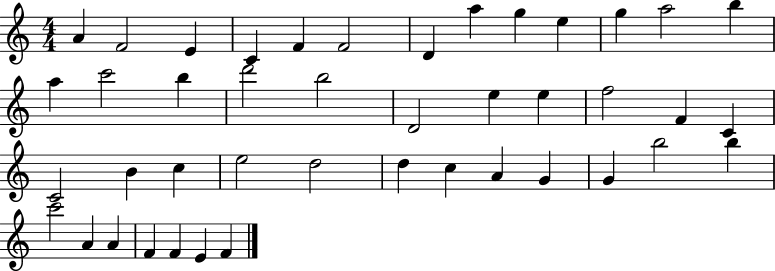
{
  \clef treble
  \numericTimeSignature
  \time 4/4
  \key c \major
  a'4 f'2 e'4 | c'4 f'4 f'2 | d'4 a''4 g''4 e''4 | g''4 a''2 b''4 | \break a''4 c'''2 b''4 | d'''2 b''2 | d'2 e''4 e''4 | f''2 f'4 c'4 | \break c'2 b'4 c''4 | e''2 d''2 | d''4 c''4 a'4 g'4 | g'4 b''2 b''4 | \break c'''2 a'4 a'4 | f'4 f'4 e'4 f'4 | \bar "|."
}